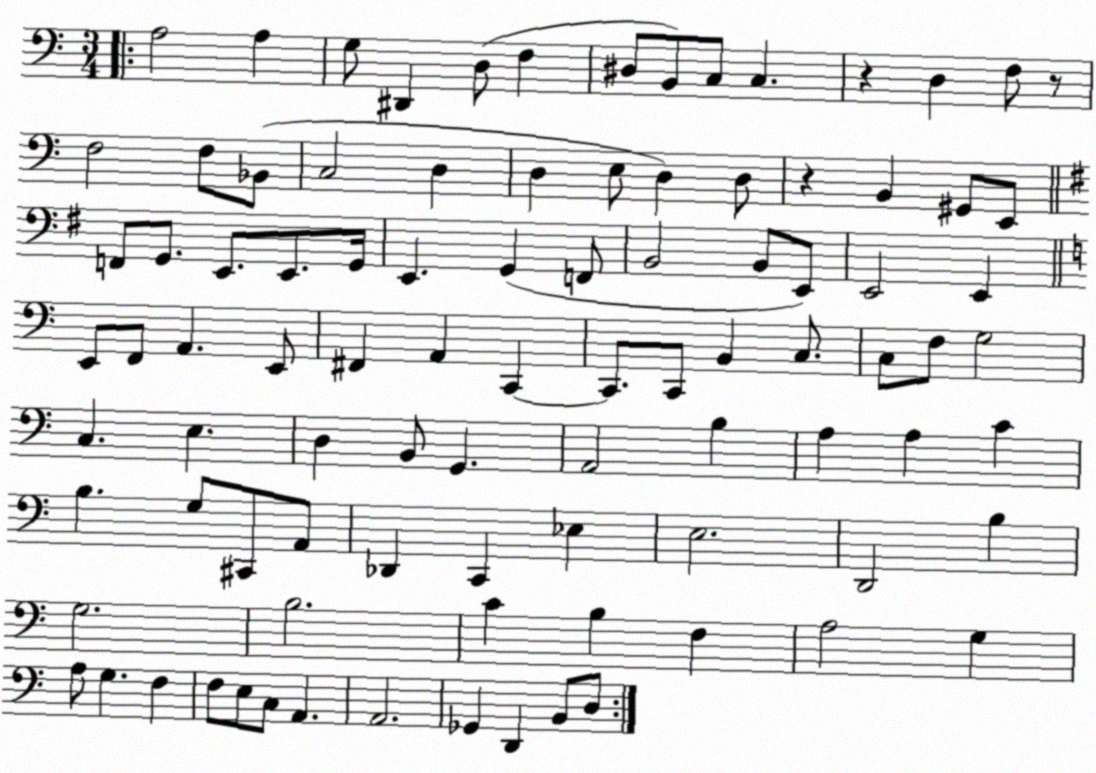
X:1
T:
M:3/4
L:1/8
K:C clef=bass
|: A,4 A,2 | G, ^D,,2 (=D, F,2 | ^D, B,,) C, C,3 | z2 D,2 F, z |
F,4 F, (_B,, | C,4 D,2 | D,2 E, D,2) D, | z2 B,,2 ^G,, E,, ||
K:G clef=bass
=F,, G,,3/2 E,,3/2 E,,3/2 G,,/2 | E,,3 (G,,2 =F,, | B,,4 B,, E,,) | E,,4 E,,2 ||
K:C clef=bass
E,, F,, A,,3 E,, | ^F,,2 A,,2 C,,2- | C,,3/2 C,, B,,2 C,3/2 | C, F, G,4 |
C,3 E,3 | D,2 B,, G,,3 | A,,4 B,2 | A,2 A,2 C2 |
B,3 G, ^C,, A,, | _D,,2 C,,2 _E,2 | E,6 | D,,4 B,2 |
G,6 | B,6 | C2 B,2 F,2 | A,4 G,2 |
A, G,3 F,2 | F, E, C, A,,3 | A,,6 | _G,,2 D,,2 B,, D, :|